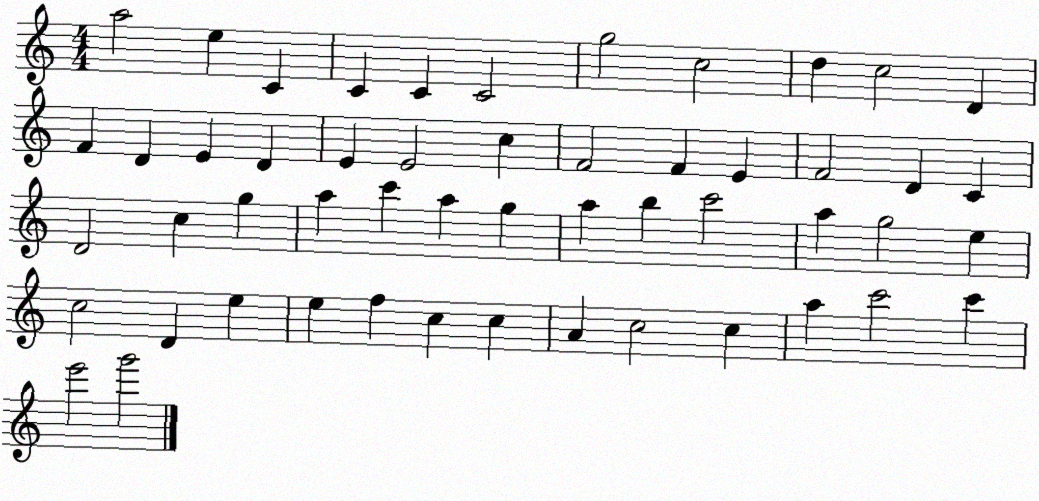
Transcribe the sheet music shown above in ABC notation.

X:1
T:
M:4/4
L:1/8
K:C
a4 e2 C2 | C2 C2 C4 | g4 c4 | d2 c4 D2 |
F2 D2 E2 D2 | E2 E4 c2 | F4 F2 E2 | F4 D2 C2 |
D4 c2 g2 | a2 c'2 a2 g2 | a2 b2 c'4 | a2 g4 e2 |
c4 D2 e2 | e2 f2 c2 c2 | A2 c4 c2 | a2 c'4 c'2 |
e'4 g'4 |]